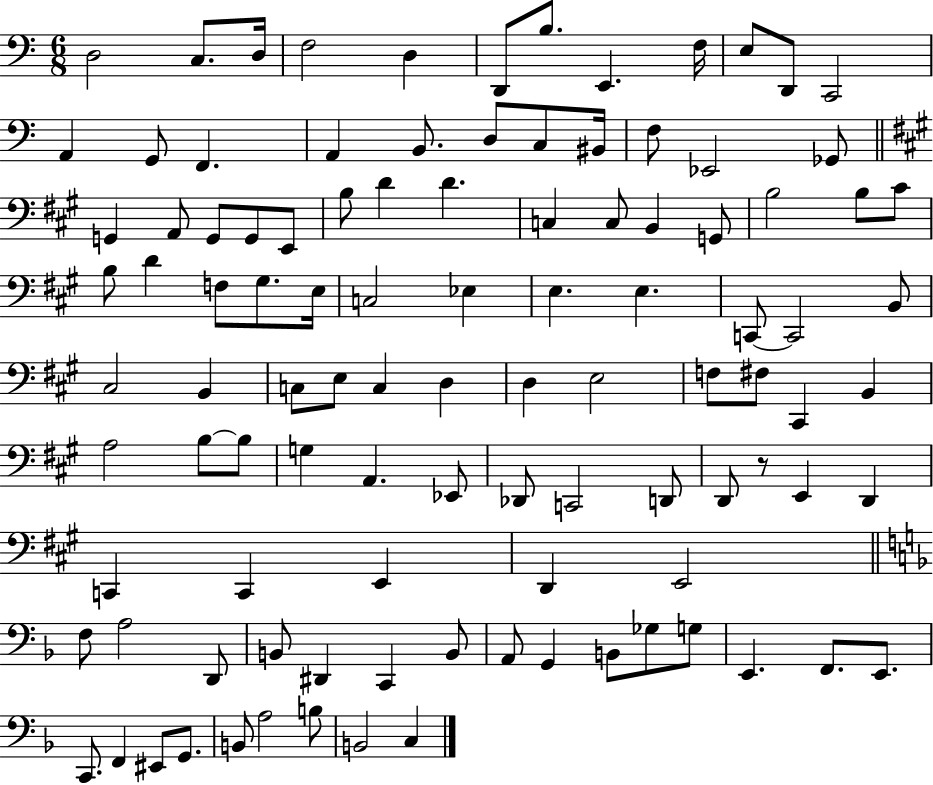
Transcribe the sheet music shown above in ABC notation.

X:1
T:
M:6/8
L:1/8
K:C clef=bass
D,4 C,3/2 D,/2 | F,4 D,2 | D,, B,3/2 E,,3 F,/2 | E, D,, C,,4 |
A,,2 G,, F,,3 | A,,2 B,,3/2 D, C, ^B,,/2 | F, _E,,4 _G,, ||
K:A clef=bass
=G,,2 A,, =G,, =G,, E,, | B, D2 D3 | =C,2 =C, B,,2 =G,, | B,4 B, C |
B, D2 =F, G,3/2 E,/2 | =C,4 _E,2 | E,3 E,3 | =C,,- =C,,4 B,, |
C,4 B,,2 | =C, E, =C,2 D,2 | D,2 E,4 | =F, ^F, C,,2 B,,2 |
A,4 B,- B, | =G,2 A,,3 _E,, | _D,, =C,,4 =D,, | D,, z E,,2 D,,2 |
=C,,2 =C,,2 E,,2 | D,,2 E,,4 ||
K:Dm clef=bass
F, A,4 D,, | =B,, ^D,,2 C,,2 =B,, | A,, G,,2 =B,, _G, =G, | E,,3 F,,3/2 E,,3/2 |
C,,3/2 F,,2 ^E,, G,,3/2 | =B,, A,4 =B, | =B,,4 C,2 |]